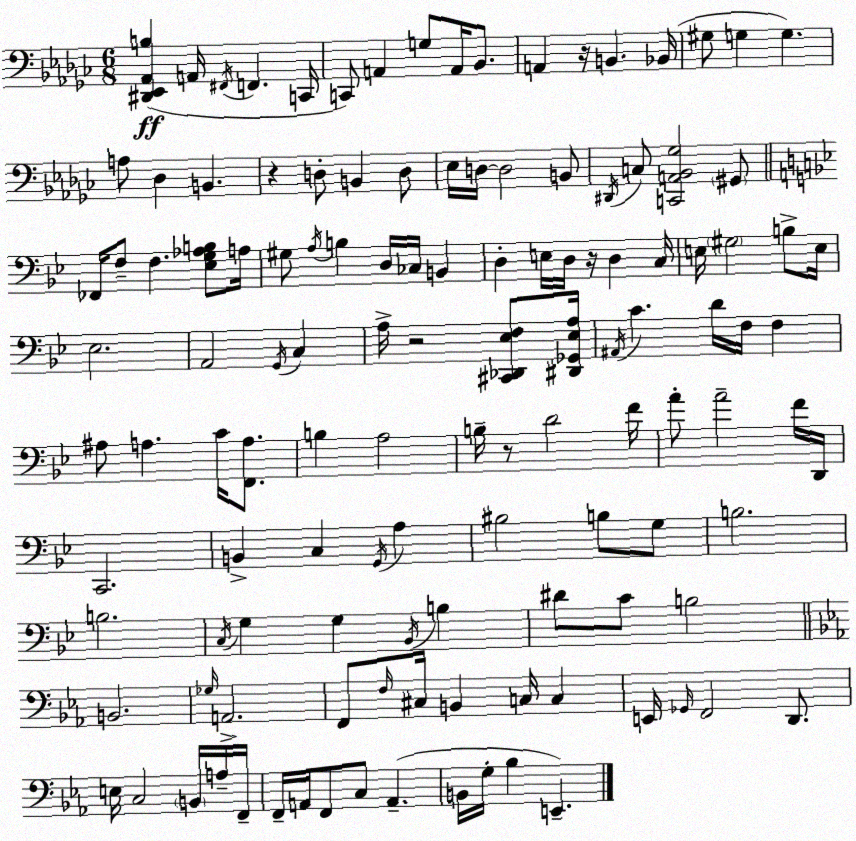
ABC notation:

X:1
T:
M:6/8
L:1/8
K:Ebm clef=bass
(!ff![^D,,E,,A,,=B,]2 =A,,/2 {/^F,,/2} =F,,3 =C,,/2 | =C,,) =A,,2 =G, =A,,/2 B,,3/2 | =A,,2 z/2 =B,,3 (_B,,/2 | ^G, =G,2 =G,3) |
=A, D,2 =B,,3 | z2 .=D, =B,,2 =D, | E,/2 =D,/2- =D,4 =B,, | {/^D,,/2} =C, [=C,,=A,,B,,G,]4 ^G,, ||
K:Gm clef=bass
_F,,/2 !tenuto!=F, =F,3 [E,G,_A,=B,] =A,/2 | ^G, {/A,/2} =B,2 D,/2 _C,/2 =B,,2 | .D,2 =E,/2 D,/2 z/2 D,2 C,/2 | =E,/2 ^G,4 !accent!=B, =E,/2 |
E,6 | A,,4 {/G,,/2} C,2 | !accent!A,/2 z4 [^C,,_D,,E,F,] [^D,,_G,,E,A,]/2 | {/^A,,/2} C3 D/2 F,/2 F,2 |
^A, =A,3 C/2 [F,,=A,]3/2 | =B,2 A,4 | !tenuto!=B,/2 z D4 F/2 | .A !tenuto!A4 F/2 D,,/2 |
C,,6 | !accent!=B,,2 C,2 {/G,,/2} A,2 | ^B,4 =B, G, | =B,6 |
=B,6 | {/C,/2} G,2 G,2 {/B,,/2} =B,2 | ^D C =B,4 ||
K:Cm clef=bass
=B,,6 | {_G,/2} !accent!=A,,6 | F,, {F,/2} ^C,/2 =B,,2 =C,/2 =C,2 | =E,,/2 {_G,,/2} F,,4 D,,3/2 |
=E,/2 C,4 =B,,/2 !tenuto!=A,/2 !tenuto!F,,/2 | !tenuto!F,,/2 =A,,/2 F,, C, (!tenuto!=A,,3 | =B,,/2 .G,/2 _B,2 !tenuto!=E,,3) |]